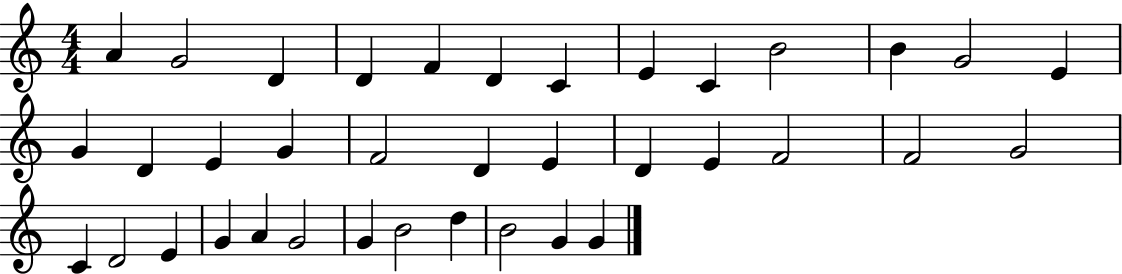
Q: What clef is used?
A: treble